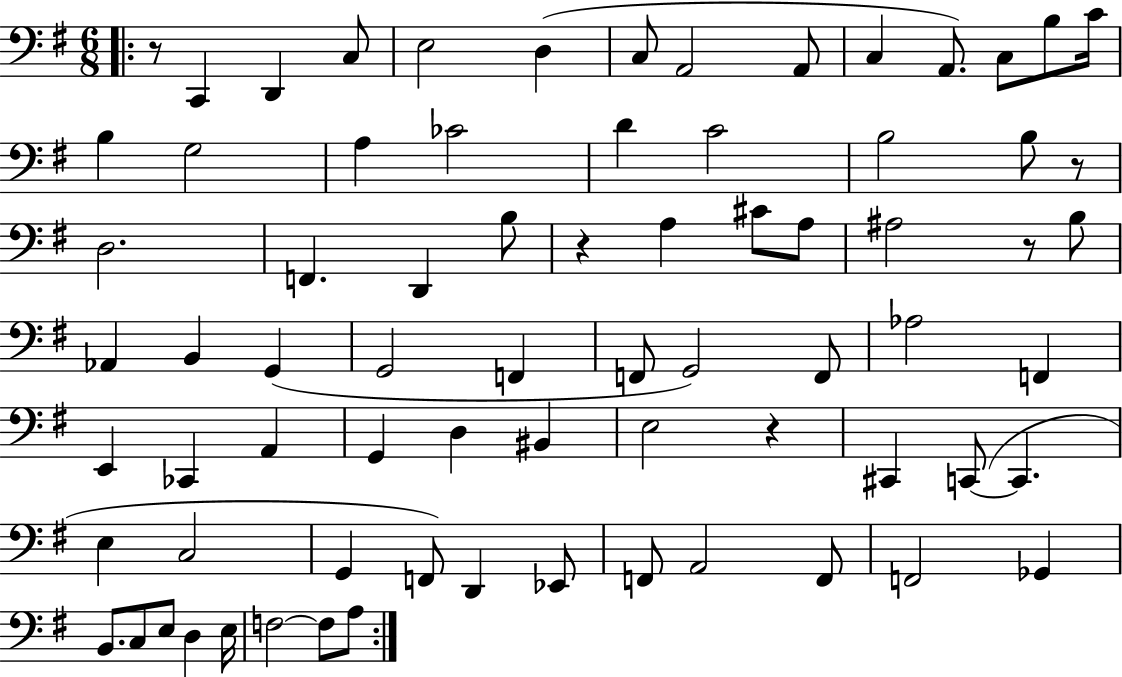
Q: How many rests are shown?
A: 5